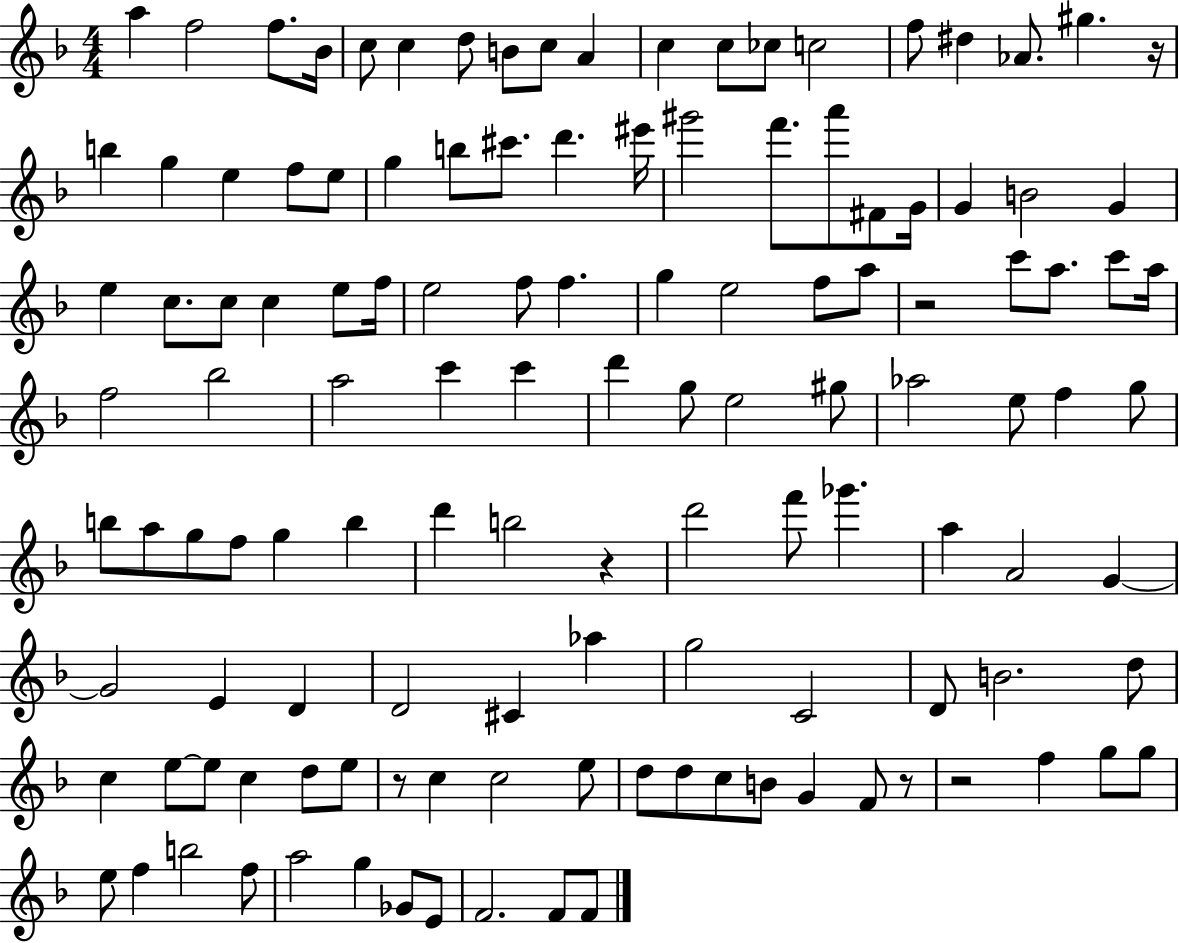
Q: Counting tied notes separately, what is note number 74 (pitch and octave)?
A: B5